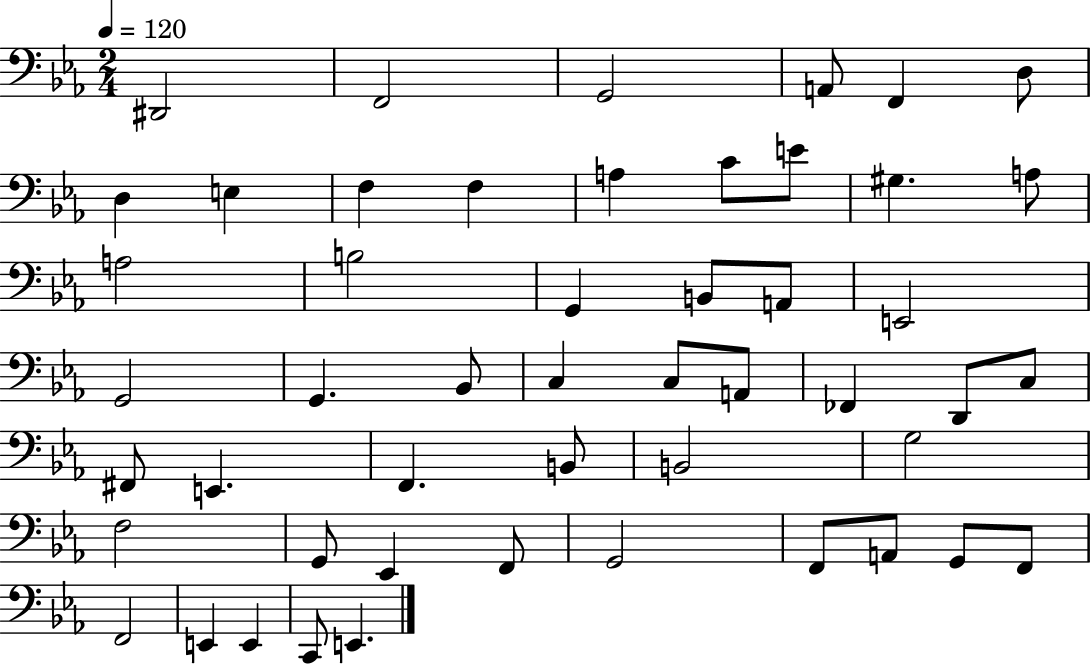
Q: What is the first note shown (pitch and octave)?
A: D#2